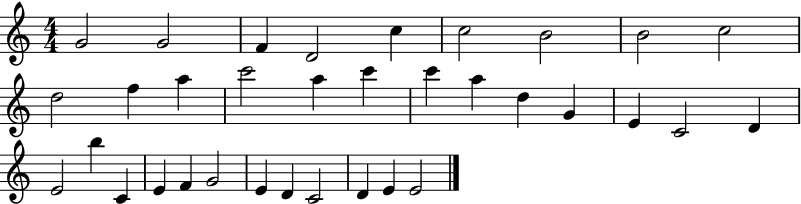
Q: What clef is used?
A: treble